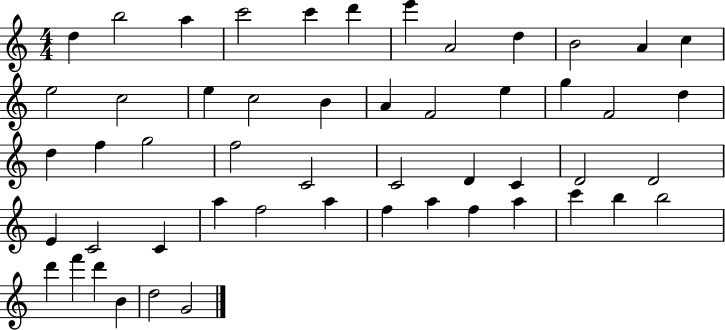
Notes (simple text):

D5/q B5/h A5/q C6/h C6/q D6/q E6/q A4/h D5/q B4/h A4/q C5/q E5/h C5/h E5/q C5/h B4/q A4/q F4/h E5/q G5/q F4/h D5/q D5/q F5/q G5/h F5/h C4/h C4/h D4/q C4/q D4/h D4/h E4/q C4/h C4/q A5/q F5/h A5/q F5/q A5/q F5/q A5/q C6/q B5/q B5/h D6/q F6/q D6/q B4/q D5/h G4/h